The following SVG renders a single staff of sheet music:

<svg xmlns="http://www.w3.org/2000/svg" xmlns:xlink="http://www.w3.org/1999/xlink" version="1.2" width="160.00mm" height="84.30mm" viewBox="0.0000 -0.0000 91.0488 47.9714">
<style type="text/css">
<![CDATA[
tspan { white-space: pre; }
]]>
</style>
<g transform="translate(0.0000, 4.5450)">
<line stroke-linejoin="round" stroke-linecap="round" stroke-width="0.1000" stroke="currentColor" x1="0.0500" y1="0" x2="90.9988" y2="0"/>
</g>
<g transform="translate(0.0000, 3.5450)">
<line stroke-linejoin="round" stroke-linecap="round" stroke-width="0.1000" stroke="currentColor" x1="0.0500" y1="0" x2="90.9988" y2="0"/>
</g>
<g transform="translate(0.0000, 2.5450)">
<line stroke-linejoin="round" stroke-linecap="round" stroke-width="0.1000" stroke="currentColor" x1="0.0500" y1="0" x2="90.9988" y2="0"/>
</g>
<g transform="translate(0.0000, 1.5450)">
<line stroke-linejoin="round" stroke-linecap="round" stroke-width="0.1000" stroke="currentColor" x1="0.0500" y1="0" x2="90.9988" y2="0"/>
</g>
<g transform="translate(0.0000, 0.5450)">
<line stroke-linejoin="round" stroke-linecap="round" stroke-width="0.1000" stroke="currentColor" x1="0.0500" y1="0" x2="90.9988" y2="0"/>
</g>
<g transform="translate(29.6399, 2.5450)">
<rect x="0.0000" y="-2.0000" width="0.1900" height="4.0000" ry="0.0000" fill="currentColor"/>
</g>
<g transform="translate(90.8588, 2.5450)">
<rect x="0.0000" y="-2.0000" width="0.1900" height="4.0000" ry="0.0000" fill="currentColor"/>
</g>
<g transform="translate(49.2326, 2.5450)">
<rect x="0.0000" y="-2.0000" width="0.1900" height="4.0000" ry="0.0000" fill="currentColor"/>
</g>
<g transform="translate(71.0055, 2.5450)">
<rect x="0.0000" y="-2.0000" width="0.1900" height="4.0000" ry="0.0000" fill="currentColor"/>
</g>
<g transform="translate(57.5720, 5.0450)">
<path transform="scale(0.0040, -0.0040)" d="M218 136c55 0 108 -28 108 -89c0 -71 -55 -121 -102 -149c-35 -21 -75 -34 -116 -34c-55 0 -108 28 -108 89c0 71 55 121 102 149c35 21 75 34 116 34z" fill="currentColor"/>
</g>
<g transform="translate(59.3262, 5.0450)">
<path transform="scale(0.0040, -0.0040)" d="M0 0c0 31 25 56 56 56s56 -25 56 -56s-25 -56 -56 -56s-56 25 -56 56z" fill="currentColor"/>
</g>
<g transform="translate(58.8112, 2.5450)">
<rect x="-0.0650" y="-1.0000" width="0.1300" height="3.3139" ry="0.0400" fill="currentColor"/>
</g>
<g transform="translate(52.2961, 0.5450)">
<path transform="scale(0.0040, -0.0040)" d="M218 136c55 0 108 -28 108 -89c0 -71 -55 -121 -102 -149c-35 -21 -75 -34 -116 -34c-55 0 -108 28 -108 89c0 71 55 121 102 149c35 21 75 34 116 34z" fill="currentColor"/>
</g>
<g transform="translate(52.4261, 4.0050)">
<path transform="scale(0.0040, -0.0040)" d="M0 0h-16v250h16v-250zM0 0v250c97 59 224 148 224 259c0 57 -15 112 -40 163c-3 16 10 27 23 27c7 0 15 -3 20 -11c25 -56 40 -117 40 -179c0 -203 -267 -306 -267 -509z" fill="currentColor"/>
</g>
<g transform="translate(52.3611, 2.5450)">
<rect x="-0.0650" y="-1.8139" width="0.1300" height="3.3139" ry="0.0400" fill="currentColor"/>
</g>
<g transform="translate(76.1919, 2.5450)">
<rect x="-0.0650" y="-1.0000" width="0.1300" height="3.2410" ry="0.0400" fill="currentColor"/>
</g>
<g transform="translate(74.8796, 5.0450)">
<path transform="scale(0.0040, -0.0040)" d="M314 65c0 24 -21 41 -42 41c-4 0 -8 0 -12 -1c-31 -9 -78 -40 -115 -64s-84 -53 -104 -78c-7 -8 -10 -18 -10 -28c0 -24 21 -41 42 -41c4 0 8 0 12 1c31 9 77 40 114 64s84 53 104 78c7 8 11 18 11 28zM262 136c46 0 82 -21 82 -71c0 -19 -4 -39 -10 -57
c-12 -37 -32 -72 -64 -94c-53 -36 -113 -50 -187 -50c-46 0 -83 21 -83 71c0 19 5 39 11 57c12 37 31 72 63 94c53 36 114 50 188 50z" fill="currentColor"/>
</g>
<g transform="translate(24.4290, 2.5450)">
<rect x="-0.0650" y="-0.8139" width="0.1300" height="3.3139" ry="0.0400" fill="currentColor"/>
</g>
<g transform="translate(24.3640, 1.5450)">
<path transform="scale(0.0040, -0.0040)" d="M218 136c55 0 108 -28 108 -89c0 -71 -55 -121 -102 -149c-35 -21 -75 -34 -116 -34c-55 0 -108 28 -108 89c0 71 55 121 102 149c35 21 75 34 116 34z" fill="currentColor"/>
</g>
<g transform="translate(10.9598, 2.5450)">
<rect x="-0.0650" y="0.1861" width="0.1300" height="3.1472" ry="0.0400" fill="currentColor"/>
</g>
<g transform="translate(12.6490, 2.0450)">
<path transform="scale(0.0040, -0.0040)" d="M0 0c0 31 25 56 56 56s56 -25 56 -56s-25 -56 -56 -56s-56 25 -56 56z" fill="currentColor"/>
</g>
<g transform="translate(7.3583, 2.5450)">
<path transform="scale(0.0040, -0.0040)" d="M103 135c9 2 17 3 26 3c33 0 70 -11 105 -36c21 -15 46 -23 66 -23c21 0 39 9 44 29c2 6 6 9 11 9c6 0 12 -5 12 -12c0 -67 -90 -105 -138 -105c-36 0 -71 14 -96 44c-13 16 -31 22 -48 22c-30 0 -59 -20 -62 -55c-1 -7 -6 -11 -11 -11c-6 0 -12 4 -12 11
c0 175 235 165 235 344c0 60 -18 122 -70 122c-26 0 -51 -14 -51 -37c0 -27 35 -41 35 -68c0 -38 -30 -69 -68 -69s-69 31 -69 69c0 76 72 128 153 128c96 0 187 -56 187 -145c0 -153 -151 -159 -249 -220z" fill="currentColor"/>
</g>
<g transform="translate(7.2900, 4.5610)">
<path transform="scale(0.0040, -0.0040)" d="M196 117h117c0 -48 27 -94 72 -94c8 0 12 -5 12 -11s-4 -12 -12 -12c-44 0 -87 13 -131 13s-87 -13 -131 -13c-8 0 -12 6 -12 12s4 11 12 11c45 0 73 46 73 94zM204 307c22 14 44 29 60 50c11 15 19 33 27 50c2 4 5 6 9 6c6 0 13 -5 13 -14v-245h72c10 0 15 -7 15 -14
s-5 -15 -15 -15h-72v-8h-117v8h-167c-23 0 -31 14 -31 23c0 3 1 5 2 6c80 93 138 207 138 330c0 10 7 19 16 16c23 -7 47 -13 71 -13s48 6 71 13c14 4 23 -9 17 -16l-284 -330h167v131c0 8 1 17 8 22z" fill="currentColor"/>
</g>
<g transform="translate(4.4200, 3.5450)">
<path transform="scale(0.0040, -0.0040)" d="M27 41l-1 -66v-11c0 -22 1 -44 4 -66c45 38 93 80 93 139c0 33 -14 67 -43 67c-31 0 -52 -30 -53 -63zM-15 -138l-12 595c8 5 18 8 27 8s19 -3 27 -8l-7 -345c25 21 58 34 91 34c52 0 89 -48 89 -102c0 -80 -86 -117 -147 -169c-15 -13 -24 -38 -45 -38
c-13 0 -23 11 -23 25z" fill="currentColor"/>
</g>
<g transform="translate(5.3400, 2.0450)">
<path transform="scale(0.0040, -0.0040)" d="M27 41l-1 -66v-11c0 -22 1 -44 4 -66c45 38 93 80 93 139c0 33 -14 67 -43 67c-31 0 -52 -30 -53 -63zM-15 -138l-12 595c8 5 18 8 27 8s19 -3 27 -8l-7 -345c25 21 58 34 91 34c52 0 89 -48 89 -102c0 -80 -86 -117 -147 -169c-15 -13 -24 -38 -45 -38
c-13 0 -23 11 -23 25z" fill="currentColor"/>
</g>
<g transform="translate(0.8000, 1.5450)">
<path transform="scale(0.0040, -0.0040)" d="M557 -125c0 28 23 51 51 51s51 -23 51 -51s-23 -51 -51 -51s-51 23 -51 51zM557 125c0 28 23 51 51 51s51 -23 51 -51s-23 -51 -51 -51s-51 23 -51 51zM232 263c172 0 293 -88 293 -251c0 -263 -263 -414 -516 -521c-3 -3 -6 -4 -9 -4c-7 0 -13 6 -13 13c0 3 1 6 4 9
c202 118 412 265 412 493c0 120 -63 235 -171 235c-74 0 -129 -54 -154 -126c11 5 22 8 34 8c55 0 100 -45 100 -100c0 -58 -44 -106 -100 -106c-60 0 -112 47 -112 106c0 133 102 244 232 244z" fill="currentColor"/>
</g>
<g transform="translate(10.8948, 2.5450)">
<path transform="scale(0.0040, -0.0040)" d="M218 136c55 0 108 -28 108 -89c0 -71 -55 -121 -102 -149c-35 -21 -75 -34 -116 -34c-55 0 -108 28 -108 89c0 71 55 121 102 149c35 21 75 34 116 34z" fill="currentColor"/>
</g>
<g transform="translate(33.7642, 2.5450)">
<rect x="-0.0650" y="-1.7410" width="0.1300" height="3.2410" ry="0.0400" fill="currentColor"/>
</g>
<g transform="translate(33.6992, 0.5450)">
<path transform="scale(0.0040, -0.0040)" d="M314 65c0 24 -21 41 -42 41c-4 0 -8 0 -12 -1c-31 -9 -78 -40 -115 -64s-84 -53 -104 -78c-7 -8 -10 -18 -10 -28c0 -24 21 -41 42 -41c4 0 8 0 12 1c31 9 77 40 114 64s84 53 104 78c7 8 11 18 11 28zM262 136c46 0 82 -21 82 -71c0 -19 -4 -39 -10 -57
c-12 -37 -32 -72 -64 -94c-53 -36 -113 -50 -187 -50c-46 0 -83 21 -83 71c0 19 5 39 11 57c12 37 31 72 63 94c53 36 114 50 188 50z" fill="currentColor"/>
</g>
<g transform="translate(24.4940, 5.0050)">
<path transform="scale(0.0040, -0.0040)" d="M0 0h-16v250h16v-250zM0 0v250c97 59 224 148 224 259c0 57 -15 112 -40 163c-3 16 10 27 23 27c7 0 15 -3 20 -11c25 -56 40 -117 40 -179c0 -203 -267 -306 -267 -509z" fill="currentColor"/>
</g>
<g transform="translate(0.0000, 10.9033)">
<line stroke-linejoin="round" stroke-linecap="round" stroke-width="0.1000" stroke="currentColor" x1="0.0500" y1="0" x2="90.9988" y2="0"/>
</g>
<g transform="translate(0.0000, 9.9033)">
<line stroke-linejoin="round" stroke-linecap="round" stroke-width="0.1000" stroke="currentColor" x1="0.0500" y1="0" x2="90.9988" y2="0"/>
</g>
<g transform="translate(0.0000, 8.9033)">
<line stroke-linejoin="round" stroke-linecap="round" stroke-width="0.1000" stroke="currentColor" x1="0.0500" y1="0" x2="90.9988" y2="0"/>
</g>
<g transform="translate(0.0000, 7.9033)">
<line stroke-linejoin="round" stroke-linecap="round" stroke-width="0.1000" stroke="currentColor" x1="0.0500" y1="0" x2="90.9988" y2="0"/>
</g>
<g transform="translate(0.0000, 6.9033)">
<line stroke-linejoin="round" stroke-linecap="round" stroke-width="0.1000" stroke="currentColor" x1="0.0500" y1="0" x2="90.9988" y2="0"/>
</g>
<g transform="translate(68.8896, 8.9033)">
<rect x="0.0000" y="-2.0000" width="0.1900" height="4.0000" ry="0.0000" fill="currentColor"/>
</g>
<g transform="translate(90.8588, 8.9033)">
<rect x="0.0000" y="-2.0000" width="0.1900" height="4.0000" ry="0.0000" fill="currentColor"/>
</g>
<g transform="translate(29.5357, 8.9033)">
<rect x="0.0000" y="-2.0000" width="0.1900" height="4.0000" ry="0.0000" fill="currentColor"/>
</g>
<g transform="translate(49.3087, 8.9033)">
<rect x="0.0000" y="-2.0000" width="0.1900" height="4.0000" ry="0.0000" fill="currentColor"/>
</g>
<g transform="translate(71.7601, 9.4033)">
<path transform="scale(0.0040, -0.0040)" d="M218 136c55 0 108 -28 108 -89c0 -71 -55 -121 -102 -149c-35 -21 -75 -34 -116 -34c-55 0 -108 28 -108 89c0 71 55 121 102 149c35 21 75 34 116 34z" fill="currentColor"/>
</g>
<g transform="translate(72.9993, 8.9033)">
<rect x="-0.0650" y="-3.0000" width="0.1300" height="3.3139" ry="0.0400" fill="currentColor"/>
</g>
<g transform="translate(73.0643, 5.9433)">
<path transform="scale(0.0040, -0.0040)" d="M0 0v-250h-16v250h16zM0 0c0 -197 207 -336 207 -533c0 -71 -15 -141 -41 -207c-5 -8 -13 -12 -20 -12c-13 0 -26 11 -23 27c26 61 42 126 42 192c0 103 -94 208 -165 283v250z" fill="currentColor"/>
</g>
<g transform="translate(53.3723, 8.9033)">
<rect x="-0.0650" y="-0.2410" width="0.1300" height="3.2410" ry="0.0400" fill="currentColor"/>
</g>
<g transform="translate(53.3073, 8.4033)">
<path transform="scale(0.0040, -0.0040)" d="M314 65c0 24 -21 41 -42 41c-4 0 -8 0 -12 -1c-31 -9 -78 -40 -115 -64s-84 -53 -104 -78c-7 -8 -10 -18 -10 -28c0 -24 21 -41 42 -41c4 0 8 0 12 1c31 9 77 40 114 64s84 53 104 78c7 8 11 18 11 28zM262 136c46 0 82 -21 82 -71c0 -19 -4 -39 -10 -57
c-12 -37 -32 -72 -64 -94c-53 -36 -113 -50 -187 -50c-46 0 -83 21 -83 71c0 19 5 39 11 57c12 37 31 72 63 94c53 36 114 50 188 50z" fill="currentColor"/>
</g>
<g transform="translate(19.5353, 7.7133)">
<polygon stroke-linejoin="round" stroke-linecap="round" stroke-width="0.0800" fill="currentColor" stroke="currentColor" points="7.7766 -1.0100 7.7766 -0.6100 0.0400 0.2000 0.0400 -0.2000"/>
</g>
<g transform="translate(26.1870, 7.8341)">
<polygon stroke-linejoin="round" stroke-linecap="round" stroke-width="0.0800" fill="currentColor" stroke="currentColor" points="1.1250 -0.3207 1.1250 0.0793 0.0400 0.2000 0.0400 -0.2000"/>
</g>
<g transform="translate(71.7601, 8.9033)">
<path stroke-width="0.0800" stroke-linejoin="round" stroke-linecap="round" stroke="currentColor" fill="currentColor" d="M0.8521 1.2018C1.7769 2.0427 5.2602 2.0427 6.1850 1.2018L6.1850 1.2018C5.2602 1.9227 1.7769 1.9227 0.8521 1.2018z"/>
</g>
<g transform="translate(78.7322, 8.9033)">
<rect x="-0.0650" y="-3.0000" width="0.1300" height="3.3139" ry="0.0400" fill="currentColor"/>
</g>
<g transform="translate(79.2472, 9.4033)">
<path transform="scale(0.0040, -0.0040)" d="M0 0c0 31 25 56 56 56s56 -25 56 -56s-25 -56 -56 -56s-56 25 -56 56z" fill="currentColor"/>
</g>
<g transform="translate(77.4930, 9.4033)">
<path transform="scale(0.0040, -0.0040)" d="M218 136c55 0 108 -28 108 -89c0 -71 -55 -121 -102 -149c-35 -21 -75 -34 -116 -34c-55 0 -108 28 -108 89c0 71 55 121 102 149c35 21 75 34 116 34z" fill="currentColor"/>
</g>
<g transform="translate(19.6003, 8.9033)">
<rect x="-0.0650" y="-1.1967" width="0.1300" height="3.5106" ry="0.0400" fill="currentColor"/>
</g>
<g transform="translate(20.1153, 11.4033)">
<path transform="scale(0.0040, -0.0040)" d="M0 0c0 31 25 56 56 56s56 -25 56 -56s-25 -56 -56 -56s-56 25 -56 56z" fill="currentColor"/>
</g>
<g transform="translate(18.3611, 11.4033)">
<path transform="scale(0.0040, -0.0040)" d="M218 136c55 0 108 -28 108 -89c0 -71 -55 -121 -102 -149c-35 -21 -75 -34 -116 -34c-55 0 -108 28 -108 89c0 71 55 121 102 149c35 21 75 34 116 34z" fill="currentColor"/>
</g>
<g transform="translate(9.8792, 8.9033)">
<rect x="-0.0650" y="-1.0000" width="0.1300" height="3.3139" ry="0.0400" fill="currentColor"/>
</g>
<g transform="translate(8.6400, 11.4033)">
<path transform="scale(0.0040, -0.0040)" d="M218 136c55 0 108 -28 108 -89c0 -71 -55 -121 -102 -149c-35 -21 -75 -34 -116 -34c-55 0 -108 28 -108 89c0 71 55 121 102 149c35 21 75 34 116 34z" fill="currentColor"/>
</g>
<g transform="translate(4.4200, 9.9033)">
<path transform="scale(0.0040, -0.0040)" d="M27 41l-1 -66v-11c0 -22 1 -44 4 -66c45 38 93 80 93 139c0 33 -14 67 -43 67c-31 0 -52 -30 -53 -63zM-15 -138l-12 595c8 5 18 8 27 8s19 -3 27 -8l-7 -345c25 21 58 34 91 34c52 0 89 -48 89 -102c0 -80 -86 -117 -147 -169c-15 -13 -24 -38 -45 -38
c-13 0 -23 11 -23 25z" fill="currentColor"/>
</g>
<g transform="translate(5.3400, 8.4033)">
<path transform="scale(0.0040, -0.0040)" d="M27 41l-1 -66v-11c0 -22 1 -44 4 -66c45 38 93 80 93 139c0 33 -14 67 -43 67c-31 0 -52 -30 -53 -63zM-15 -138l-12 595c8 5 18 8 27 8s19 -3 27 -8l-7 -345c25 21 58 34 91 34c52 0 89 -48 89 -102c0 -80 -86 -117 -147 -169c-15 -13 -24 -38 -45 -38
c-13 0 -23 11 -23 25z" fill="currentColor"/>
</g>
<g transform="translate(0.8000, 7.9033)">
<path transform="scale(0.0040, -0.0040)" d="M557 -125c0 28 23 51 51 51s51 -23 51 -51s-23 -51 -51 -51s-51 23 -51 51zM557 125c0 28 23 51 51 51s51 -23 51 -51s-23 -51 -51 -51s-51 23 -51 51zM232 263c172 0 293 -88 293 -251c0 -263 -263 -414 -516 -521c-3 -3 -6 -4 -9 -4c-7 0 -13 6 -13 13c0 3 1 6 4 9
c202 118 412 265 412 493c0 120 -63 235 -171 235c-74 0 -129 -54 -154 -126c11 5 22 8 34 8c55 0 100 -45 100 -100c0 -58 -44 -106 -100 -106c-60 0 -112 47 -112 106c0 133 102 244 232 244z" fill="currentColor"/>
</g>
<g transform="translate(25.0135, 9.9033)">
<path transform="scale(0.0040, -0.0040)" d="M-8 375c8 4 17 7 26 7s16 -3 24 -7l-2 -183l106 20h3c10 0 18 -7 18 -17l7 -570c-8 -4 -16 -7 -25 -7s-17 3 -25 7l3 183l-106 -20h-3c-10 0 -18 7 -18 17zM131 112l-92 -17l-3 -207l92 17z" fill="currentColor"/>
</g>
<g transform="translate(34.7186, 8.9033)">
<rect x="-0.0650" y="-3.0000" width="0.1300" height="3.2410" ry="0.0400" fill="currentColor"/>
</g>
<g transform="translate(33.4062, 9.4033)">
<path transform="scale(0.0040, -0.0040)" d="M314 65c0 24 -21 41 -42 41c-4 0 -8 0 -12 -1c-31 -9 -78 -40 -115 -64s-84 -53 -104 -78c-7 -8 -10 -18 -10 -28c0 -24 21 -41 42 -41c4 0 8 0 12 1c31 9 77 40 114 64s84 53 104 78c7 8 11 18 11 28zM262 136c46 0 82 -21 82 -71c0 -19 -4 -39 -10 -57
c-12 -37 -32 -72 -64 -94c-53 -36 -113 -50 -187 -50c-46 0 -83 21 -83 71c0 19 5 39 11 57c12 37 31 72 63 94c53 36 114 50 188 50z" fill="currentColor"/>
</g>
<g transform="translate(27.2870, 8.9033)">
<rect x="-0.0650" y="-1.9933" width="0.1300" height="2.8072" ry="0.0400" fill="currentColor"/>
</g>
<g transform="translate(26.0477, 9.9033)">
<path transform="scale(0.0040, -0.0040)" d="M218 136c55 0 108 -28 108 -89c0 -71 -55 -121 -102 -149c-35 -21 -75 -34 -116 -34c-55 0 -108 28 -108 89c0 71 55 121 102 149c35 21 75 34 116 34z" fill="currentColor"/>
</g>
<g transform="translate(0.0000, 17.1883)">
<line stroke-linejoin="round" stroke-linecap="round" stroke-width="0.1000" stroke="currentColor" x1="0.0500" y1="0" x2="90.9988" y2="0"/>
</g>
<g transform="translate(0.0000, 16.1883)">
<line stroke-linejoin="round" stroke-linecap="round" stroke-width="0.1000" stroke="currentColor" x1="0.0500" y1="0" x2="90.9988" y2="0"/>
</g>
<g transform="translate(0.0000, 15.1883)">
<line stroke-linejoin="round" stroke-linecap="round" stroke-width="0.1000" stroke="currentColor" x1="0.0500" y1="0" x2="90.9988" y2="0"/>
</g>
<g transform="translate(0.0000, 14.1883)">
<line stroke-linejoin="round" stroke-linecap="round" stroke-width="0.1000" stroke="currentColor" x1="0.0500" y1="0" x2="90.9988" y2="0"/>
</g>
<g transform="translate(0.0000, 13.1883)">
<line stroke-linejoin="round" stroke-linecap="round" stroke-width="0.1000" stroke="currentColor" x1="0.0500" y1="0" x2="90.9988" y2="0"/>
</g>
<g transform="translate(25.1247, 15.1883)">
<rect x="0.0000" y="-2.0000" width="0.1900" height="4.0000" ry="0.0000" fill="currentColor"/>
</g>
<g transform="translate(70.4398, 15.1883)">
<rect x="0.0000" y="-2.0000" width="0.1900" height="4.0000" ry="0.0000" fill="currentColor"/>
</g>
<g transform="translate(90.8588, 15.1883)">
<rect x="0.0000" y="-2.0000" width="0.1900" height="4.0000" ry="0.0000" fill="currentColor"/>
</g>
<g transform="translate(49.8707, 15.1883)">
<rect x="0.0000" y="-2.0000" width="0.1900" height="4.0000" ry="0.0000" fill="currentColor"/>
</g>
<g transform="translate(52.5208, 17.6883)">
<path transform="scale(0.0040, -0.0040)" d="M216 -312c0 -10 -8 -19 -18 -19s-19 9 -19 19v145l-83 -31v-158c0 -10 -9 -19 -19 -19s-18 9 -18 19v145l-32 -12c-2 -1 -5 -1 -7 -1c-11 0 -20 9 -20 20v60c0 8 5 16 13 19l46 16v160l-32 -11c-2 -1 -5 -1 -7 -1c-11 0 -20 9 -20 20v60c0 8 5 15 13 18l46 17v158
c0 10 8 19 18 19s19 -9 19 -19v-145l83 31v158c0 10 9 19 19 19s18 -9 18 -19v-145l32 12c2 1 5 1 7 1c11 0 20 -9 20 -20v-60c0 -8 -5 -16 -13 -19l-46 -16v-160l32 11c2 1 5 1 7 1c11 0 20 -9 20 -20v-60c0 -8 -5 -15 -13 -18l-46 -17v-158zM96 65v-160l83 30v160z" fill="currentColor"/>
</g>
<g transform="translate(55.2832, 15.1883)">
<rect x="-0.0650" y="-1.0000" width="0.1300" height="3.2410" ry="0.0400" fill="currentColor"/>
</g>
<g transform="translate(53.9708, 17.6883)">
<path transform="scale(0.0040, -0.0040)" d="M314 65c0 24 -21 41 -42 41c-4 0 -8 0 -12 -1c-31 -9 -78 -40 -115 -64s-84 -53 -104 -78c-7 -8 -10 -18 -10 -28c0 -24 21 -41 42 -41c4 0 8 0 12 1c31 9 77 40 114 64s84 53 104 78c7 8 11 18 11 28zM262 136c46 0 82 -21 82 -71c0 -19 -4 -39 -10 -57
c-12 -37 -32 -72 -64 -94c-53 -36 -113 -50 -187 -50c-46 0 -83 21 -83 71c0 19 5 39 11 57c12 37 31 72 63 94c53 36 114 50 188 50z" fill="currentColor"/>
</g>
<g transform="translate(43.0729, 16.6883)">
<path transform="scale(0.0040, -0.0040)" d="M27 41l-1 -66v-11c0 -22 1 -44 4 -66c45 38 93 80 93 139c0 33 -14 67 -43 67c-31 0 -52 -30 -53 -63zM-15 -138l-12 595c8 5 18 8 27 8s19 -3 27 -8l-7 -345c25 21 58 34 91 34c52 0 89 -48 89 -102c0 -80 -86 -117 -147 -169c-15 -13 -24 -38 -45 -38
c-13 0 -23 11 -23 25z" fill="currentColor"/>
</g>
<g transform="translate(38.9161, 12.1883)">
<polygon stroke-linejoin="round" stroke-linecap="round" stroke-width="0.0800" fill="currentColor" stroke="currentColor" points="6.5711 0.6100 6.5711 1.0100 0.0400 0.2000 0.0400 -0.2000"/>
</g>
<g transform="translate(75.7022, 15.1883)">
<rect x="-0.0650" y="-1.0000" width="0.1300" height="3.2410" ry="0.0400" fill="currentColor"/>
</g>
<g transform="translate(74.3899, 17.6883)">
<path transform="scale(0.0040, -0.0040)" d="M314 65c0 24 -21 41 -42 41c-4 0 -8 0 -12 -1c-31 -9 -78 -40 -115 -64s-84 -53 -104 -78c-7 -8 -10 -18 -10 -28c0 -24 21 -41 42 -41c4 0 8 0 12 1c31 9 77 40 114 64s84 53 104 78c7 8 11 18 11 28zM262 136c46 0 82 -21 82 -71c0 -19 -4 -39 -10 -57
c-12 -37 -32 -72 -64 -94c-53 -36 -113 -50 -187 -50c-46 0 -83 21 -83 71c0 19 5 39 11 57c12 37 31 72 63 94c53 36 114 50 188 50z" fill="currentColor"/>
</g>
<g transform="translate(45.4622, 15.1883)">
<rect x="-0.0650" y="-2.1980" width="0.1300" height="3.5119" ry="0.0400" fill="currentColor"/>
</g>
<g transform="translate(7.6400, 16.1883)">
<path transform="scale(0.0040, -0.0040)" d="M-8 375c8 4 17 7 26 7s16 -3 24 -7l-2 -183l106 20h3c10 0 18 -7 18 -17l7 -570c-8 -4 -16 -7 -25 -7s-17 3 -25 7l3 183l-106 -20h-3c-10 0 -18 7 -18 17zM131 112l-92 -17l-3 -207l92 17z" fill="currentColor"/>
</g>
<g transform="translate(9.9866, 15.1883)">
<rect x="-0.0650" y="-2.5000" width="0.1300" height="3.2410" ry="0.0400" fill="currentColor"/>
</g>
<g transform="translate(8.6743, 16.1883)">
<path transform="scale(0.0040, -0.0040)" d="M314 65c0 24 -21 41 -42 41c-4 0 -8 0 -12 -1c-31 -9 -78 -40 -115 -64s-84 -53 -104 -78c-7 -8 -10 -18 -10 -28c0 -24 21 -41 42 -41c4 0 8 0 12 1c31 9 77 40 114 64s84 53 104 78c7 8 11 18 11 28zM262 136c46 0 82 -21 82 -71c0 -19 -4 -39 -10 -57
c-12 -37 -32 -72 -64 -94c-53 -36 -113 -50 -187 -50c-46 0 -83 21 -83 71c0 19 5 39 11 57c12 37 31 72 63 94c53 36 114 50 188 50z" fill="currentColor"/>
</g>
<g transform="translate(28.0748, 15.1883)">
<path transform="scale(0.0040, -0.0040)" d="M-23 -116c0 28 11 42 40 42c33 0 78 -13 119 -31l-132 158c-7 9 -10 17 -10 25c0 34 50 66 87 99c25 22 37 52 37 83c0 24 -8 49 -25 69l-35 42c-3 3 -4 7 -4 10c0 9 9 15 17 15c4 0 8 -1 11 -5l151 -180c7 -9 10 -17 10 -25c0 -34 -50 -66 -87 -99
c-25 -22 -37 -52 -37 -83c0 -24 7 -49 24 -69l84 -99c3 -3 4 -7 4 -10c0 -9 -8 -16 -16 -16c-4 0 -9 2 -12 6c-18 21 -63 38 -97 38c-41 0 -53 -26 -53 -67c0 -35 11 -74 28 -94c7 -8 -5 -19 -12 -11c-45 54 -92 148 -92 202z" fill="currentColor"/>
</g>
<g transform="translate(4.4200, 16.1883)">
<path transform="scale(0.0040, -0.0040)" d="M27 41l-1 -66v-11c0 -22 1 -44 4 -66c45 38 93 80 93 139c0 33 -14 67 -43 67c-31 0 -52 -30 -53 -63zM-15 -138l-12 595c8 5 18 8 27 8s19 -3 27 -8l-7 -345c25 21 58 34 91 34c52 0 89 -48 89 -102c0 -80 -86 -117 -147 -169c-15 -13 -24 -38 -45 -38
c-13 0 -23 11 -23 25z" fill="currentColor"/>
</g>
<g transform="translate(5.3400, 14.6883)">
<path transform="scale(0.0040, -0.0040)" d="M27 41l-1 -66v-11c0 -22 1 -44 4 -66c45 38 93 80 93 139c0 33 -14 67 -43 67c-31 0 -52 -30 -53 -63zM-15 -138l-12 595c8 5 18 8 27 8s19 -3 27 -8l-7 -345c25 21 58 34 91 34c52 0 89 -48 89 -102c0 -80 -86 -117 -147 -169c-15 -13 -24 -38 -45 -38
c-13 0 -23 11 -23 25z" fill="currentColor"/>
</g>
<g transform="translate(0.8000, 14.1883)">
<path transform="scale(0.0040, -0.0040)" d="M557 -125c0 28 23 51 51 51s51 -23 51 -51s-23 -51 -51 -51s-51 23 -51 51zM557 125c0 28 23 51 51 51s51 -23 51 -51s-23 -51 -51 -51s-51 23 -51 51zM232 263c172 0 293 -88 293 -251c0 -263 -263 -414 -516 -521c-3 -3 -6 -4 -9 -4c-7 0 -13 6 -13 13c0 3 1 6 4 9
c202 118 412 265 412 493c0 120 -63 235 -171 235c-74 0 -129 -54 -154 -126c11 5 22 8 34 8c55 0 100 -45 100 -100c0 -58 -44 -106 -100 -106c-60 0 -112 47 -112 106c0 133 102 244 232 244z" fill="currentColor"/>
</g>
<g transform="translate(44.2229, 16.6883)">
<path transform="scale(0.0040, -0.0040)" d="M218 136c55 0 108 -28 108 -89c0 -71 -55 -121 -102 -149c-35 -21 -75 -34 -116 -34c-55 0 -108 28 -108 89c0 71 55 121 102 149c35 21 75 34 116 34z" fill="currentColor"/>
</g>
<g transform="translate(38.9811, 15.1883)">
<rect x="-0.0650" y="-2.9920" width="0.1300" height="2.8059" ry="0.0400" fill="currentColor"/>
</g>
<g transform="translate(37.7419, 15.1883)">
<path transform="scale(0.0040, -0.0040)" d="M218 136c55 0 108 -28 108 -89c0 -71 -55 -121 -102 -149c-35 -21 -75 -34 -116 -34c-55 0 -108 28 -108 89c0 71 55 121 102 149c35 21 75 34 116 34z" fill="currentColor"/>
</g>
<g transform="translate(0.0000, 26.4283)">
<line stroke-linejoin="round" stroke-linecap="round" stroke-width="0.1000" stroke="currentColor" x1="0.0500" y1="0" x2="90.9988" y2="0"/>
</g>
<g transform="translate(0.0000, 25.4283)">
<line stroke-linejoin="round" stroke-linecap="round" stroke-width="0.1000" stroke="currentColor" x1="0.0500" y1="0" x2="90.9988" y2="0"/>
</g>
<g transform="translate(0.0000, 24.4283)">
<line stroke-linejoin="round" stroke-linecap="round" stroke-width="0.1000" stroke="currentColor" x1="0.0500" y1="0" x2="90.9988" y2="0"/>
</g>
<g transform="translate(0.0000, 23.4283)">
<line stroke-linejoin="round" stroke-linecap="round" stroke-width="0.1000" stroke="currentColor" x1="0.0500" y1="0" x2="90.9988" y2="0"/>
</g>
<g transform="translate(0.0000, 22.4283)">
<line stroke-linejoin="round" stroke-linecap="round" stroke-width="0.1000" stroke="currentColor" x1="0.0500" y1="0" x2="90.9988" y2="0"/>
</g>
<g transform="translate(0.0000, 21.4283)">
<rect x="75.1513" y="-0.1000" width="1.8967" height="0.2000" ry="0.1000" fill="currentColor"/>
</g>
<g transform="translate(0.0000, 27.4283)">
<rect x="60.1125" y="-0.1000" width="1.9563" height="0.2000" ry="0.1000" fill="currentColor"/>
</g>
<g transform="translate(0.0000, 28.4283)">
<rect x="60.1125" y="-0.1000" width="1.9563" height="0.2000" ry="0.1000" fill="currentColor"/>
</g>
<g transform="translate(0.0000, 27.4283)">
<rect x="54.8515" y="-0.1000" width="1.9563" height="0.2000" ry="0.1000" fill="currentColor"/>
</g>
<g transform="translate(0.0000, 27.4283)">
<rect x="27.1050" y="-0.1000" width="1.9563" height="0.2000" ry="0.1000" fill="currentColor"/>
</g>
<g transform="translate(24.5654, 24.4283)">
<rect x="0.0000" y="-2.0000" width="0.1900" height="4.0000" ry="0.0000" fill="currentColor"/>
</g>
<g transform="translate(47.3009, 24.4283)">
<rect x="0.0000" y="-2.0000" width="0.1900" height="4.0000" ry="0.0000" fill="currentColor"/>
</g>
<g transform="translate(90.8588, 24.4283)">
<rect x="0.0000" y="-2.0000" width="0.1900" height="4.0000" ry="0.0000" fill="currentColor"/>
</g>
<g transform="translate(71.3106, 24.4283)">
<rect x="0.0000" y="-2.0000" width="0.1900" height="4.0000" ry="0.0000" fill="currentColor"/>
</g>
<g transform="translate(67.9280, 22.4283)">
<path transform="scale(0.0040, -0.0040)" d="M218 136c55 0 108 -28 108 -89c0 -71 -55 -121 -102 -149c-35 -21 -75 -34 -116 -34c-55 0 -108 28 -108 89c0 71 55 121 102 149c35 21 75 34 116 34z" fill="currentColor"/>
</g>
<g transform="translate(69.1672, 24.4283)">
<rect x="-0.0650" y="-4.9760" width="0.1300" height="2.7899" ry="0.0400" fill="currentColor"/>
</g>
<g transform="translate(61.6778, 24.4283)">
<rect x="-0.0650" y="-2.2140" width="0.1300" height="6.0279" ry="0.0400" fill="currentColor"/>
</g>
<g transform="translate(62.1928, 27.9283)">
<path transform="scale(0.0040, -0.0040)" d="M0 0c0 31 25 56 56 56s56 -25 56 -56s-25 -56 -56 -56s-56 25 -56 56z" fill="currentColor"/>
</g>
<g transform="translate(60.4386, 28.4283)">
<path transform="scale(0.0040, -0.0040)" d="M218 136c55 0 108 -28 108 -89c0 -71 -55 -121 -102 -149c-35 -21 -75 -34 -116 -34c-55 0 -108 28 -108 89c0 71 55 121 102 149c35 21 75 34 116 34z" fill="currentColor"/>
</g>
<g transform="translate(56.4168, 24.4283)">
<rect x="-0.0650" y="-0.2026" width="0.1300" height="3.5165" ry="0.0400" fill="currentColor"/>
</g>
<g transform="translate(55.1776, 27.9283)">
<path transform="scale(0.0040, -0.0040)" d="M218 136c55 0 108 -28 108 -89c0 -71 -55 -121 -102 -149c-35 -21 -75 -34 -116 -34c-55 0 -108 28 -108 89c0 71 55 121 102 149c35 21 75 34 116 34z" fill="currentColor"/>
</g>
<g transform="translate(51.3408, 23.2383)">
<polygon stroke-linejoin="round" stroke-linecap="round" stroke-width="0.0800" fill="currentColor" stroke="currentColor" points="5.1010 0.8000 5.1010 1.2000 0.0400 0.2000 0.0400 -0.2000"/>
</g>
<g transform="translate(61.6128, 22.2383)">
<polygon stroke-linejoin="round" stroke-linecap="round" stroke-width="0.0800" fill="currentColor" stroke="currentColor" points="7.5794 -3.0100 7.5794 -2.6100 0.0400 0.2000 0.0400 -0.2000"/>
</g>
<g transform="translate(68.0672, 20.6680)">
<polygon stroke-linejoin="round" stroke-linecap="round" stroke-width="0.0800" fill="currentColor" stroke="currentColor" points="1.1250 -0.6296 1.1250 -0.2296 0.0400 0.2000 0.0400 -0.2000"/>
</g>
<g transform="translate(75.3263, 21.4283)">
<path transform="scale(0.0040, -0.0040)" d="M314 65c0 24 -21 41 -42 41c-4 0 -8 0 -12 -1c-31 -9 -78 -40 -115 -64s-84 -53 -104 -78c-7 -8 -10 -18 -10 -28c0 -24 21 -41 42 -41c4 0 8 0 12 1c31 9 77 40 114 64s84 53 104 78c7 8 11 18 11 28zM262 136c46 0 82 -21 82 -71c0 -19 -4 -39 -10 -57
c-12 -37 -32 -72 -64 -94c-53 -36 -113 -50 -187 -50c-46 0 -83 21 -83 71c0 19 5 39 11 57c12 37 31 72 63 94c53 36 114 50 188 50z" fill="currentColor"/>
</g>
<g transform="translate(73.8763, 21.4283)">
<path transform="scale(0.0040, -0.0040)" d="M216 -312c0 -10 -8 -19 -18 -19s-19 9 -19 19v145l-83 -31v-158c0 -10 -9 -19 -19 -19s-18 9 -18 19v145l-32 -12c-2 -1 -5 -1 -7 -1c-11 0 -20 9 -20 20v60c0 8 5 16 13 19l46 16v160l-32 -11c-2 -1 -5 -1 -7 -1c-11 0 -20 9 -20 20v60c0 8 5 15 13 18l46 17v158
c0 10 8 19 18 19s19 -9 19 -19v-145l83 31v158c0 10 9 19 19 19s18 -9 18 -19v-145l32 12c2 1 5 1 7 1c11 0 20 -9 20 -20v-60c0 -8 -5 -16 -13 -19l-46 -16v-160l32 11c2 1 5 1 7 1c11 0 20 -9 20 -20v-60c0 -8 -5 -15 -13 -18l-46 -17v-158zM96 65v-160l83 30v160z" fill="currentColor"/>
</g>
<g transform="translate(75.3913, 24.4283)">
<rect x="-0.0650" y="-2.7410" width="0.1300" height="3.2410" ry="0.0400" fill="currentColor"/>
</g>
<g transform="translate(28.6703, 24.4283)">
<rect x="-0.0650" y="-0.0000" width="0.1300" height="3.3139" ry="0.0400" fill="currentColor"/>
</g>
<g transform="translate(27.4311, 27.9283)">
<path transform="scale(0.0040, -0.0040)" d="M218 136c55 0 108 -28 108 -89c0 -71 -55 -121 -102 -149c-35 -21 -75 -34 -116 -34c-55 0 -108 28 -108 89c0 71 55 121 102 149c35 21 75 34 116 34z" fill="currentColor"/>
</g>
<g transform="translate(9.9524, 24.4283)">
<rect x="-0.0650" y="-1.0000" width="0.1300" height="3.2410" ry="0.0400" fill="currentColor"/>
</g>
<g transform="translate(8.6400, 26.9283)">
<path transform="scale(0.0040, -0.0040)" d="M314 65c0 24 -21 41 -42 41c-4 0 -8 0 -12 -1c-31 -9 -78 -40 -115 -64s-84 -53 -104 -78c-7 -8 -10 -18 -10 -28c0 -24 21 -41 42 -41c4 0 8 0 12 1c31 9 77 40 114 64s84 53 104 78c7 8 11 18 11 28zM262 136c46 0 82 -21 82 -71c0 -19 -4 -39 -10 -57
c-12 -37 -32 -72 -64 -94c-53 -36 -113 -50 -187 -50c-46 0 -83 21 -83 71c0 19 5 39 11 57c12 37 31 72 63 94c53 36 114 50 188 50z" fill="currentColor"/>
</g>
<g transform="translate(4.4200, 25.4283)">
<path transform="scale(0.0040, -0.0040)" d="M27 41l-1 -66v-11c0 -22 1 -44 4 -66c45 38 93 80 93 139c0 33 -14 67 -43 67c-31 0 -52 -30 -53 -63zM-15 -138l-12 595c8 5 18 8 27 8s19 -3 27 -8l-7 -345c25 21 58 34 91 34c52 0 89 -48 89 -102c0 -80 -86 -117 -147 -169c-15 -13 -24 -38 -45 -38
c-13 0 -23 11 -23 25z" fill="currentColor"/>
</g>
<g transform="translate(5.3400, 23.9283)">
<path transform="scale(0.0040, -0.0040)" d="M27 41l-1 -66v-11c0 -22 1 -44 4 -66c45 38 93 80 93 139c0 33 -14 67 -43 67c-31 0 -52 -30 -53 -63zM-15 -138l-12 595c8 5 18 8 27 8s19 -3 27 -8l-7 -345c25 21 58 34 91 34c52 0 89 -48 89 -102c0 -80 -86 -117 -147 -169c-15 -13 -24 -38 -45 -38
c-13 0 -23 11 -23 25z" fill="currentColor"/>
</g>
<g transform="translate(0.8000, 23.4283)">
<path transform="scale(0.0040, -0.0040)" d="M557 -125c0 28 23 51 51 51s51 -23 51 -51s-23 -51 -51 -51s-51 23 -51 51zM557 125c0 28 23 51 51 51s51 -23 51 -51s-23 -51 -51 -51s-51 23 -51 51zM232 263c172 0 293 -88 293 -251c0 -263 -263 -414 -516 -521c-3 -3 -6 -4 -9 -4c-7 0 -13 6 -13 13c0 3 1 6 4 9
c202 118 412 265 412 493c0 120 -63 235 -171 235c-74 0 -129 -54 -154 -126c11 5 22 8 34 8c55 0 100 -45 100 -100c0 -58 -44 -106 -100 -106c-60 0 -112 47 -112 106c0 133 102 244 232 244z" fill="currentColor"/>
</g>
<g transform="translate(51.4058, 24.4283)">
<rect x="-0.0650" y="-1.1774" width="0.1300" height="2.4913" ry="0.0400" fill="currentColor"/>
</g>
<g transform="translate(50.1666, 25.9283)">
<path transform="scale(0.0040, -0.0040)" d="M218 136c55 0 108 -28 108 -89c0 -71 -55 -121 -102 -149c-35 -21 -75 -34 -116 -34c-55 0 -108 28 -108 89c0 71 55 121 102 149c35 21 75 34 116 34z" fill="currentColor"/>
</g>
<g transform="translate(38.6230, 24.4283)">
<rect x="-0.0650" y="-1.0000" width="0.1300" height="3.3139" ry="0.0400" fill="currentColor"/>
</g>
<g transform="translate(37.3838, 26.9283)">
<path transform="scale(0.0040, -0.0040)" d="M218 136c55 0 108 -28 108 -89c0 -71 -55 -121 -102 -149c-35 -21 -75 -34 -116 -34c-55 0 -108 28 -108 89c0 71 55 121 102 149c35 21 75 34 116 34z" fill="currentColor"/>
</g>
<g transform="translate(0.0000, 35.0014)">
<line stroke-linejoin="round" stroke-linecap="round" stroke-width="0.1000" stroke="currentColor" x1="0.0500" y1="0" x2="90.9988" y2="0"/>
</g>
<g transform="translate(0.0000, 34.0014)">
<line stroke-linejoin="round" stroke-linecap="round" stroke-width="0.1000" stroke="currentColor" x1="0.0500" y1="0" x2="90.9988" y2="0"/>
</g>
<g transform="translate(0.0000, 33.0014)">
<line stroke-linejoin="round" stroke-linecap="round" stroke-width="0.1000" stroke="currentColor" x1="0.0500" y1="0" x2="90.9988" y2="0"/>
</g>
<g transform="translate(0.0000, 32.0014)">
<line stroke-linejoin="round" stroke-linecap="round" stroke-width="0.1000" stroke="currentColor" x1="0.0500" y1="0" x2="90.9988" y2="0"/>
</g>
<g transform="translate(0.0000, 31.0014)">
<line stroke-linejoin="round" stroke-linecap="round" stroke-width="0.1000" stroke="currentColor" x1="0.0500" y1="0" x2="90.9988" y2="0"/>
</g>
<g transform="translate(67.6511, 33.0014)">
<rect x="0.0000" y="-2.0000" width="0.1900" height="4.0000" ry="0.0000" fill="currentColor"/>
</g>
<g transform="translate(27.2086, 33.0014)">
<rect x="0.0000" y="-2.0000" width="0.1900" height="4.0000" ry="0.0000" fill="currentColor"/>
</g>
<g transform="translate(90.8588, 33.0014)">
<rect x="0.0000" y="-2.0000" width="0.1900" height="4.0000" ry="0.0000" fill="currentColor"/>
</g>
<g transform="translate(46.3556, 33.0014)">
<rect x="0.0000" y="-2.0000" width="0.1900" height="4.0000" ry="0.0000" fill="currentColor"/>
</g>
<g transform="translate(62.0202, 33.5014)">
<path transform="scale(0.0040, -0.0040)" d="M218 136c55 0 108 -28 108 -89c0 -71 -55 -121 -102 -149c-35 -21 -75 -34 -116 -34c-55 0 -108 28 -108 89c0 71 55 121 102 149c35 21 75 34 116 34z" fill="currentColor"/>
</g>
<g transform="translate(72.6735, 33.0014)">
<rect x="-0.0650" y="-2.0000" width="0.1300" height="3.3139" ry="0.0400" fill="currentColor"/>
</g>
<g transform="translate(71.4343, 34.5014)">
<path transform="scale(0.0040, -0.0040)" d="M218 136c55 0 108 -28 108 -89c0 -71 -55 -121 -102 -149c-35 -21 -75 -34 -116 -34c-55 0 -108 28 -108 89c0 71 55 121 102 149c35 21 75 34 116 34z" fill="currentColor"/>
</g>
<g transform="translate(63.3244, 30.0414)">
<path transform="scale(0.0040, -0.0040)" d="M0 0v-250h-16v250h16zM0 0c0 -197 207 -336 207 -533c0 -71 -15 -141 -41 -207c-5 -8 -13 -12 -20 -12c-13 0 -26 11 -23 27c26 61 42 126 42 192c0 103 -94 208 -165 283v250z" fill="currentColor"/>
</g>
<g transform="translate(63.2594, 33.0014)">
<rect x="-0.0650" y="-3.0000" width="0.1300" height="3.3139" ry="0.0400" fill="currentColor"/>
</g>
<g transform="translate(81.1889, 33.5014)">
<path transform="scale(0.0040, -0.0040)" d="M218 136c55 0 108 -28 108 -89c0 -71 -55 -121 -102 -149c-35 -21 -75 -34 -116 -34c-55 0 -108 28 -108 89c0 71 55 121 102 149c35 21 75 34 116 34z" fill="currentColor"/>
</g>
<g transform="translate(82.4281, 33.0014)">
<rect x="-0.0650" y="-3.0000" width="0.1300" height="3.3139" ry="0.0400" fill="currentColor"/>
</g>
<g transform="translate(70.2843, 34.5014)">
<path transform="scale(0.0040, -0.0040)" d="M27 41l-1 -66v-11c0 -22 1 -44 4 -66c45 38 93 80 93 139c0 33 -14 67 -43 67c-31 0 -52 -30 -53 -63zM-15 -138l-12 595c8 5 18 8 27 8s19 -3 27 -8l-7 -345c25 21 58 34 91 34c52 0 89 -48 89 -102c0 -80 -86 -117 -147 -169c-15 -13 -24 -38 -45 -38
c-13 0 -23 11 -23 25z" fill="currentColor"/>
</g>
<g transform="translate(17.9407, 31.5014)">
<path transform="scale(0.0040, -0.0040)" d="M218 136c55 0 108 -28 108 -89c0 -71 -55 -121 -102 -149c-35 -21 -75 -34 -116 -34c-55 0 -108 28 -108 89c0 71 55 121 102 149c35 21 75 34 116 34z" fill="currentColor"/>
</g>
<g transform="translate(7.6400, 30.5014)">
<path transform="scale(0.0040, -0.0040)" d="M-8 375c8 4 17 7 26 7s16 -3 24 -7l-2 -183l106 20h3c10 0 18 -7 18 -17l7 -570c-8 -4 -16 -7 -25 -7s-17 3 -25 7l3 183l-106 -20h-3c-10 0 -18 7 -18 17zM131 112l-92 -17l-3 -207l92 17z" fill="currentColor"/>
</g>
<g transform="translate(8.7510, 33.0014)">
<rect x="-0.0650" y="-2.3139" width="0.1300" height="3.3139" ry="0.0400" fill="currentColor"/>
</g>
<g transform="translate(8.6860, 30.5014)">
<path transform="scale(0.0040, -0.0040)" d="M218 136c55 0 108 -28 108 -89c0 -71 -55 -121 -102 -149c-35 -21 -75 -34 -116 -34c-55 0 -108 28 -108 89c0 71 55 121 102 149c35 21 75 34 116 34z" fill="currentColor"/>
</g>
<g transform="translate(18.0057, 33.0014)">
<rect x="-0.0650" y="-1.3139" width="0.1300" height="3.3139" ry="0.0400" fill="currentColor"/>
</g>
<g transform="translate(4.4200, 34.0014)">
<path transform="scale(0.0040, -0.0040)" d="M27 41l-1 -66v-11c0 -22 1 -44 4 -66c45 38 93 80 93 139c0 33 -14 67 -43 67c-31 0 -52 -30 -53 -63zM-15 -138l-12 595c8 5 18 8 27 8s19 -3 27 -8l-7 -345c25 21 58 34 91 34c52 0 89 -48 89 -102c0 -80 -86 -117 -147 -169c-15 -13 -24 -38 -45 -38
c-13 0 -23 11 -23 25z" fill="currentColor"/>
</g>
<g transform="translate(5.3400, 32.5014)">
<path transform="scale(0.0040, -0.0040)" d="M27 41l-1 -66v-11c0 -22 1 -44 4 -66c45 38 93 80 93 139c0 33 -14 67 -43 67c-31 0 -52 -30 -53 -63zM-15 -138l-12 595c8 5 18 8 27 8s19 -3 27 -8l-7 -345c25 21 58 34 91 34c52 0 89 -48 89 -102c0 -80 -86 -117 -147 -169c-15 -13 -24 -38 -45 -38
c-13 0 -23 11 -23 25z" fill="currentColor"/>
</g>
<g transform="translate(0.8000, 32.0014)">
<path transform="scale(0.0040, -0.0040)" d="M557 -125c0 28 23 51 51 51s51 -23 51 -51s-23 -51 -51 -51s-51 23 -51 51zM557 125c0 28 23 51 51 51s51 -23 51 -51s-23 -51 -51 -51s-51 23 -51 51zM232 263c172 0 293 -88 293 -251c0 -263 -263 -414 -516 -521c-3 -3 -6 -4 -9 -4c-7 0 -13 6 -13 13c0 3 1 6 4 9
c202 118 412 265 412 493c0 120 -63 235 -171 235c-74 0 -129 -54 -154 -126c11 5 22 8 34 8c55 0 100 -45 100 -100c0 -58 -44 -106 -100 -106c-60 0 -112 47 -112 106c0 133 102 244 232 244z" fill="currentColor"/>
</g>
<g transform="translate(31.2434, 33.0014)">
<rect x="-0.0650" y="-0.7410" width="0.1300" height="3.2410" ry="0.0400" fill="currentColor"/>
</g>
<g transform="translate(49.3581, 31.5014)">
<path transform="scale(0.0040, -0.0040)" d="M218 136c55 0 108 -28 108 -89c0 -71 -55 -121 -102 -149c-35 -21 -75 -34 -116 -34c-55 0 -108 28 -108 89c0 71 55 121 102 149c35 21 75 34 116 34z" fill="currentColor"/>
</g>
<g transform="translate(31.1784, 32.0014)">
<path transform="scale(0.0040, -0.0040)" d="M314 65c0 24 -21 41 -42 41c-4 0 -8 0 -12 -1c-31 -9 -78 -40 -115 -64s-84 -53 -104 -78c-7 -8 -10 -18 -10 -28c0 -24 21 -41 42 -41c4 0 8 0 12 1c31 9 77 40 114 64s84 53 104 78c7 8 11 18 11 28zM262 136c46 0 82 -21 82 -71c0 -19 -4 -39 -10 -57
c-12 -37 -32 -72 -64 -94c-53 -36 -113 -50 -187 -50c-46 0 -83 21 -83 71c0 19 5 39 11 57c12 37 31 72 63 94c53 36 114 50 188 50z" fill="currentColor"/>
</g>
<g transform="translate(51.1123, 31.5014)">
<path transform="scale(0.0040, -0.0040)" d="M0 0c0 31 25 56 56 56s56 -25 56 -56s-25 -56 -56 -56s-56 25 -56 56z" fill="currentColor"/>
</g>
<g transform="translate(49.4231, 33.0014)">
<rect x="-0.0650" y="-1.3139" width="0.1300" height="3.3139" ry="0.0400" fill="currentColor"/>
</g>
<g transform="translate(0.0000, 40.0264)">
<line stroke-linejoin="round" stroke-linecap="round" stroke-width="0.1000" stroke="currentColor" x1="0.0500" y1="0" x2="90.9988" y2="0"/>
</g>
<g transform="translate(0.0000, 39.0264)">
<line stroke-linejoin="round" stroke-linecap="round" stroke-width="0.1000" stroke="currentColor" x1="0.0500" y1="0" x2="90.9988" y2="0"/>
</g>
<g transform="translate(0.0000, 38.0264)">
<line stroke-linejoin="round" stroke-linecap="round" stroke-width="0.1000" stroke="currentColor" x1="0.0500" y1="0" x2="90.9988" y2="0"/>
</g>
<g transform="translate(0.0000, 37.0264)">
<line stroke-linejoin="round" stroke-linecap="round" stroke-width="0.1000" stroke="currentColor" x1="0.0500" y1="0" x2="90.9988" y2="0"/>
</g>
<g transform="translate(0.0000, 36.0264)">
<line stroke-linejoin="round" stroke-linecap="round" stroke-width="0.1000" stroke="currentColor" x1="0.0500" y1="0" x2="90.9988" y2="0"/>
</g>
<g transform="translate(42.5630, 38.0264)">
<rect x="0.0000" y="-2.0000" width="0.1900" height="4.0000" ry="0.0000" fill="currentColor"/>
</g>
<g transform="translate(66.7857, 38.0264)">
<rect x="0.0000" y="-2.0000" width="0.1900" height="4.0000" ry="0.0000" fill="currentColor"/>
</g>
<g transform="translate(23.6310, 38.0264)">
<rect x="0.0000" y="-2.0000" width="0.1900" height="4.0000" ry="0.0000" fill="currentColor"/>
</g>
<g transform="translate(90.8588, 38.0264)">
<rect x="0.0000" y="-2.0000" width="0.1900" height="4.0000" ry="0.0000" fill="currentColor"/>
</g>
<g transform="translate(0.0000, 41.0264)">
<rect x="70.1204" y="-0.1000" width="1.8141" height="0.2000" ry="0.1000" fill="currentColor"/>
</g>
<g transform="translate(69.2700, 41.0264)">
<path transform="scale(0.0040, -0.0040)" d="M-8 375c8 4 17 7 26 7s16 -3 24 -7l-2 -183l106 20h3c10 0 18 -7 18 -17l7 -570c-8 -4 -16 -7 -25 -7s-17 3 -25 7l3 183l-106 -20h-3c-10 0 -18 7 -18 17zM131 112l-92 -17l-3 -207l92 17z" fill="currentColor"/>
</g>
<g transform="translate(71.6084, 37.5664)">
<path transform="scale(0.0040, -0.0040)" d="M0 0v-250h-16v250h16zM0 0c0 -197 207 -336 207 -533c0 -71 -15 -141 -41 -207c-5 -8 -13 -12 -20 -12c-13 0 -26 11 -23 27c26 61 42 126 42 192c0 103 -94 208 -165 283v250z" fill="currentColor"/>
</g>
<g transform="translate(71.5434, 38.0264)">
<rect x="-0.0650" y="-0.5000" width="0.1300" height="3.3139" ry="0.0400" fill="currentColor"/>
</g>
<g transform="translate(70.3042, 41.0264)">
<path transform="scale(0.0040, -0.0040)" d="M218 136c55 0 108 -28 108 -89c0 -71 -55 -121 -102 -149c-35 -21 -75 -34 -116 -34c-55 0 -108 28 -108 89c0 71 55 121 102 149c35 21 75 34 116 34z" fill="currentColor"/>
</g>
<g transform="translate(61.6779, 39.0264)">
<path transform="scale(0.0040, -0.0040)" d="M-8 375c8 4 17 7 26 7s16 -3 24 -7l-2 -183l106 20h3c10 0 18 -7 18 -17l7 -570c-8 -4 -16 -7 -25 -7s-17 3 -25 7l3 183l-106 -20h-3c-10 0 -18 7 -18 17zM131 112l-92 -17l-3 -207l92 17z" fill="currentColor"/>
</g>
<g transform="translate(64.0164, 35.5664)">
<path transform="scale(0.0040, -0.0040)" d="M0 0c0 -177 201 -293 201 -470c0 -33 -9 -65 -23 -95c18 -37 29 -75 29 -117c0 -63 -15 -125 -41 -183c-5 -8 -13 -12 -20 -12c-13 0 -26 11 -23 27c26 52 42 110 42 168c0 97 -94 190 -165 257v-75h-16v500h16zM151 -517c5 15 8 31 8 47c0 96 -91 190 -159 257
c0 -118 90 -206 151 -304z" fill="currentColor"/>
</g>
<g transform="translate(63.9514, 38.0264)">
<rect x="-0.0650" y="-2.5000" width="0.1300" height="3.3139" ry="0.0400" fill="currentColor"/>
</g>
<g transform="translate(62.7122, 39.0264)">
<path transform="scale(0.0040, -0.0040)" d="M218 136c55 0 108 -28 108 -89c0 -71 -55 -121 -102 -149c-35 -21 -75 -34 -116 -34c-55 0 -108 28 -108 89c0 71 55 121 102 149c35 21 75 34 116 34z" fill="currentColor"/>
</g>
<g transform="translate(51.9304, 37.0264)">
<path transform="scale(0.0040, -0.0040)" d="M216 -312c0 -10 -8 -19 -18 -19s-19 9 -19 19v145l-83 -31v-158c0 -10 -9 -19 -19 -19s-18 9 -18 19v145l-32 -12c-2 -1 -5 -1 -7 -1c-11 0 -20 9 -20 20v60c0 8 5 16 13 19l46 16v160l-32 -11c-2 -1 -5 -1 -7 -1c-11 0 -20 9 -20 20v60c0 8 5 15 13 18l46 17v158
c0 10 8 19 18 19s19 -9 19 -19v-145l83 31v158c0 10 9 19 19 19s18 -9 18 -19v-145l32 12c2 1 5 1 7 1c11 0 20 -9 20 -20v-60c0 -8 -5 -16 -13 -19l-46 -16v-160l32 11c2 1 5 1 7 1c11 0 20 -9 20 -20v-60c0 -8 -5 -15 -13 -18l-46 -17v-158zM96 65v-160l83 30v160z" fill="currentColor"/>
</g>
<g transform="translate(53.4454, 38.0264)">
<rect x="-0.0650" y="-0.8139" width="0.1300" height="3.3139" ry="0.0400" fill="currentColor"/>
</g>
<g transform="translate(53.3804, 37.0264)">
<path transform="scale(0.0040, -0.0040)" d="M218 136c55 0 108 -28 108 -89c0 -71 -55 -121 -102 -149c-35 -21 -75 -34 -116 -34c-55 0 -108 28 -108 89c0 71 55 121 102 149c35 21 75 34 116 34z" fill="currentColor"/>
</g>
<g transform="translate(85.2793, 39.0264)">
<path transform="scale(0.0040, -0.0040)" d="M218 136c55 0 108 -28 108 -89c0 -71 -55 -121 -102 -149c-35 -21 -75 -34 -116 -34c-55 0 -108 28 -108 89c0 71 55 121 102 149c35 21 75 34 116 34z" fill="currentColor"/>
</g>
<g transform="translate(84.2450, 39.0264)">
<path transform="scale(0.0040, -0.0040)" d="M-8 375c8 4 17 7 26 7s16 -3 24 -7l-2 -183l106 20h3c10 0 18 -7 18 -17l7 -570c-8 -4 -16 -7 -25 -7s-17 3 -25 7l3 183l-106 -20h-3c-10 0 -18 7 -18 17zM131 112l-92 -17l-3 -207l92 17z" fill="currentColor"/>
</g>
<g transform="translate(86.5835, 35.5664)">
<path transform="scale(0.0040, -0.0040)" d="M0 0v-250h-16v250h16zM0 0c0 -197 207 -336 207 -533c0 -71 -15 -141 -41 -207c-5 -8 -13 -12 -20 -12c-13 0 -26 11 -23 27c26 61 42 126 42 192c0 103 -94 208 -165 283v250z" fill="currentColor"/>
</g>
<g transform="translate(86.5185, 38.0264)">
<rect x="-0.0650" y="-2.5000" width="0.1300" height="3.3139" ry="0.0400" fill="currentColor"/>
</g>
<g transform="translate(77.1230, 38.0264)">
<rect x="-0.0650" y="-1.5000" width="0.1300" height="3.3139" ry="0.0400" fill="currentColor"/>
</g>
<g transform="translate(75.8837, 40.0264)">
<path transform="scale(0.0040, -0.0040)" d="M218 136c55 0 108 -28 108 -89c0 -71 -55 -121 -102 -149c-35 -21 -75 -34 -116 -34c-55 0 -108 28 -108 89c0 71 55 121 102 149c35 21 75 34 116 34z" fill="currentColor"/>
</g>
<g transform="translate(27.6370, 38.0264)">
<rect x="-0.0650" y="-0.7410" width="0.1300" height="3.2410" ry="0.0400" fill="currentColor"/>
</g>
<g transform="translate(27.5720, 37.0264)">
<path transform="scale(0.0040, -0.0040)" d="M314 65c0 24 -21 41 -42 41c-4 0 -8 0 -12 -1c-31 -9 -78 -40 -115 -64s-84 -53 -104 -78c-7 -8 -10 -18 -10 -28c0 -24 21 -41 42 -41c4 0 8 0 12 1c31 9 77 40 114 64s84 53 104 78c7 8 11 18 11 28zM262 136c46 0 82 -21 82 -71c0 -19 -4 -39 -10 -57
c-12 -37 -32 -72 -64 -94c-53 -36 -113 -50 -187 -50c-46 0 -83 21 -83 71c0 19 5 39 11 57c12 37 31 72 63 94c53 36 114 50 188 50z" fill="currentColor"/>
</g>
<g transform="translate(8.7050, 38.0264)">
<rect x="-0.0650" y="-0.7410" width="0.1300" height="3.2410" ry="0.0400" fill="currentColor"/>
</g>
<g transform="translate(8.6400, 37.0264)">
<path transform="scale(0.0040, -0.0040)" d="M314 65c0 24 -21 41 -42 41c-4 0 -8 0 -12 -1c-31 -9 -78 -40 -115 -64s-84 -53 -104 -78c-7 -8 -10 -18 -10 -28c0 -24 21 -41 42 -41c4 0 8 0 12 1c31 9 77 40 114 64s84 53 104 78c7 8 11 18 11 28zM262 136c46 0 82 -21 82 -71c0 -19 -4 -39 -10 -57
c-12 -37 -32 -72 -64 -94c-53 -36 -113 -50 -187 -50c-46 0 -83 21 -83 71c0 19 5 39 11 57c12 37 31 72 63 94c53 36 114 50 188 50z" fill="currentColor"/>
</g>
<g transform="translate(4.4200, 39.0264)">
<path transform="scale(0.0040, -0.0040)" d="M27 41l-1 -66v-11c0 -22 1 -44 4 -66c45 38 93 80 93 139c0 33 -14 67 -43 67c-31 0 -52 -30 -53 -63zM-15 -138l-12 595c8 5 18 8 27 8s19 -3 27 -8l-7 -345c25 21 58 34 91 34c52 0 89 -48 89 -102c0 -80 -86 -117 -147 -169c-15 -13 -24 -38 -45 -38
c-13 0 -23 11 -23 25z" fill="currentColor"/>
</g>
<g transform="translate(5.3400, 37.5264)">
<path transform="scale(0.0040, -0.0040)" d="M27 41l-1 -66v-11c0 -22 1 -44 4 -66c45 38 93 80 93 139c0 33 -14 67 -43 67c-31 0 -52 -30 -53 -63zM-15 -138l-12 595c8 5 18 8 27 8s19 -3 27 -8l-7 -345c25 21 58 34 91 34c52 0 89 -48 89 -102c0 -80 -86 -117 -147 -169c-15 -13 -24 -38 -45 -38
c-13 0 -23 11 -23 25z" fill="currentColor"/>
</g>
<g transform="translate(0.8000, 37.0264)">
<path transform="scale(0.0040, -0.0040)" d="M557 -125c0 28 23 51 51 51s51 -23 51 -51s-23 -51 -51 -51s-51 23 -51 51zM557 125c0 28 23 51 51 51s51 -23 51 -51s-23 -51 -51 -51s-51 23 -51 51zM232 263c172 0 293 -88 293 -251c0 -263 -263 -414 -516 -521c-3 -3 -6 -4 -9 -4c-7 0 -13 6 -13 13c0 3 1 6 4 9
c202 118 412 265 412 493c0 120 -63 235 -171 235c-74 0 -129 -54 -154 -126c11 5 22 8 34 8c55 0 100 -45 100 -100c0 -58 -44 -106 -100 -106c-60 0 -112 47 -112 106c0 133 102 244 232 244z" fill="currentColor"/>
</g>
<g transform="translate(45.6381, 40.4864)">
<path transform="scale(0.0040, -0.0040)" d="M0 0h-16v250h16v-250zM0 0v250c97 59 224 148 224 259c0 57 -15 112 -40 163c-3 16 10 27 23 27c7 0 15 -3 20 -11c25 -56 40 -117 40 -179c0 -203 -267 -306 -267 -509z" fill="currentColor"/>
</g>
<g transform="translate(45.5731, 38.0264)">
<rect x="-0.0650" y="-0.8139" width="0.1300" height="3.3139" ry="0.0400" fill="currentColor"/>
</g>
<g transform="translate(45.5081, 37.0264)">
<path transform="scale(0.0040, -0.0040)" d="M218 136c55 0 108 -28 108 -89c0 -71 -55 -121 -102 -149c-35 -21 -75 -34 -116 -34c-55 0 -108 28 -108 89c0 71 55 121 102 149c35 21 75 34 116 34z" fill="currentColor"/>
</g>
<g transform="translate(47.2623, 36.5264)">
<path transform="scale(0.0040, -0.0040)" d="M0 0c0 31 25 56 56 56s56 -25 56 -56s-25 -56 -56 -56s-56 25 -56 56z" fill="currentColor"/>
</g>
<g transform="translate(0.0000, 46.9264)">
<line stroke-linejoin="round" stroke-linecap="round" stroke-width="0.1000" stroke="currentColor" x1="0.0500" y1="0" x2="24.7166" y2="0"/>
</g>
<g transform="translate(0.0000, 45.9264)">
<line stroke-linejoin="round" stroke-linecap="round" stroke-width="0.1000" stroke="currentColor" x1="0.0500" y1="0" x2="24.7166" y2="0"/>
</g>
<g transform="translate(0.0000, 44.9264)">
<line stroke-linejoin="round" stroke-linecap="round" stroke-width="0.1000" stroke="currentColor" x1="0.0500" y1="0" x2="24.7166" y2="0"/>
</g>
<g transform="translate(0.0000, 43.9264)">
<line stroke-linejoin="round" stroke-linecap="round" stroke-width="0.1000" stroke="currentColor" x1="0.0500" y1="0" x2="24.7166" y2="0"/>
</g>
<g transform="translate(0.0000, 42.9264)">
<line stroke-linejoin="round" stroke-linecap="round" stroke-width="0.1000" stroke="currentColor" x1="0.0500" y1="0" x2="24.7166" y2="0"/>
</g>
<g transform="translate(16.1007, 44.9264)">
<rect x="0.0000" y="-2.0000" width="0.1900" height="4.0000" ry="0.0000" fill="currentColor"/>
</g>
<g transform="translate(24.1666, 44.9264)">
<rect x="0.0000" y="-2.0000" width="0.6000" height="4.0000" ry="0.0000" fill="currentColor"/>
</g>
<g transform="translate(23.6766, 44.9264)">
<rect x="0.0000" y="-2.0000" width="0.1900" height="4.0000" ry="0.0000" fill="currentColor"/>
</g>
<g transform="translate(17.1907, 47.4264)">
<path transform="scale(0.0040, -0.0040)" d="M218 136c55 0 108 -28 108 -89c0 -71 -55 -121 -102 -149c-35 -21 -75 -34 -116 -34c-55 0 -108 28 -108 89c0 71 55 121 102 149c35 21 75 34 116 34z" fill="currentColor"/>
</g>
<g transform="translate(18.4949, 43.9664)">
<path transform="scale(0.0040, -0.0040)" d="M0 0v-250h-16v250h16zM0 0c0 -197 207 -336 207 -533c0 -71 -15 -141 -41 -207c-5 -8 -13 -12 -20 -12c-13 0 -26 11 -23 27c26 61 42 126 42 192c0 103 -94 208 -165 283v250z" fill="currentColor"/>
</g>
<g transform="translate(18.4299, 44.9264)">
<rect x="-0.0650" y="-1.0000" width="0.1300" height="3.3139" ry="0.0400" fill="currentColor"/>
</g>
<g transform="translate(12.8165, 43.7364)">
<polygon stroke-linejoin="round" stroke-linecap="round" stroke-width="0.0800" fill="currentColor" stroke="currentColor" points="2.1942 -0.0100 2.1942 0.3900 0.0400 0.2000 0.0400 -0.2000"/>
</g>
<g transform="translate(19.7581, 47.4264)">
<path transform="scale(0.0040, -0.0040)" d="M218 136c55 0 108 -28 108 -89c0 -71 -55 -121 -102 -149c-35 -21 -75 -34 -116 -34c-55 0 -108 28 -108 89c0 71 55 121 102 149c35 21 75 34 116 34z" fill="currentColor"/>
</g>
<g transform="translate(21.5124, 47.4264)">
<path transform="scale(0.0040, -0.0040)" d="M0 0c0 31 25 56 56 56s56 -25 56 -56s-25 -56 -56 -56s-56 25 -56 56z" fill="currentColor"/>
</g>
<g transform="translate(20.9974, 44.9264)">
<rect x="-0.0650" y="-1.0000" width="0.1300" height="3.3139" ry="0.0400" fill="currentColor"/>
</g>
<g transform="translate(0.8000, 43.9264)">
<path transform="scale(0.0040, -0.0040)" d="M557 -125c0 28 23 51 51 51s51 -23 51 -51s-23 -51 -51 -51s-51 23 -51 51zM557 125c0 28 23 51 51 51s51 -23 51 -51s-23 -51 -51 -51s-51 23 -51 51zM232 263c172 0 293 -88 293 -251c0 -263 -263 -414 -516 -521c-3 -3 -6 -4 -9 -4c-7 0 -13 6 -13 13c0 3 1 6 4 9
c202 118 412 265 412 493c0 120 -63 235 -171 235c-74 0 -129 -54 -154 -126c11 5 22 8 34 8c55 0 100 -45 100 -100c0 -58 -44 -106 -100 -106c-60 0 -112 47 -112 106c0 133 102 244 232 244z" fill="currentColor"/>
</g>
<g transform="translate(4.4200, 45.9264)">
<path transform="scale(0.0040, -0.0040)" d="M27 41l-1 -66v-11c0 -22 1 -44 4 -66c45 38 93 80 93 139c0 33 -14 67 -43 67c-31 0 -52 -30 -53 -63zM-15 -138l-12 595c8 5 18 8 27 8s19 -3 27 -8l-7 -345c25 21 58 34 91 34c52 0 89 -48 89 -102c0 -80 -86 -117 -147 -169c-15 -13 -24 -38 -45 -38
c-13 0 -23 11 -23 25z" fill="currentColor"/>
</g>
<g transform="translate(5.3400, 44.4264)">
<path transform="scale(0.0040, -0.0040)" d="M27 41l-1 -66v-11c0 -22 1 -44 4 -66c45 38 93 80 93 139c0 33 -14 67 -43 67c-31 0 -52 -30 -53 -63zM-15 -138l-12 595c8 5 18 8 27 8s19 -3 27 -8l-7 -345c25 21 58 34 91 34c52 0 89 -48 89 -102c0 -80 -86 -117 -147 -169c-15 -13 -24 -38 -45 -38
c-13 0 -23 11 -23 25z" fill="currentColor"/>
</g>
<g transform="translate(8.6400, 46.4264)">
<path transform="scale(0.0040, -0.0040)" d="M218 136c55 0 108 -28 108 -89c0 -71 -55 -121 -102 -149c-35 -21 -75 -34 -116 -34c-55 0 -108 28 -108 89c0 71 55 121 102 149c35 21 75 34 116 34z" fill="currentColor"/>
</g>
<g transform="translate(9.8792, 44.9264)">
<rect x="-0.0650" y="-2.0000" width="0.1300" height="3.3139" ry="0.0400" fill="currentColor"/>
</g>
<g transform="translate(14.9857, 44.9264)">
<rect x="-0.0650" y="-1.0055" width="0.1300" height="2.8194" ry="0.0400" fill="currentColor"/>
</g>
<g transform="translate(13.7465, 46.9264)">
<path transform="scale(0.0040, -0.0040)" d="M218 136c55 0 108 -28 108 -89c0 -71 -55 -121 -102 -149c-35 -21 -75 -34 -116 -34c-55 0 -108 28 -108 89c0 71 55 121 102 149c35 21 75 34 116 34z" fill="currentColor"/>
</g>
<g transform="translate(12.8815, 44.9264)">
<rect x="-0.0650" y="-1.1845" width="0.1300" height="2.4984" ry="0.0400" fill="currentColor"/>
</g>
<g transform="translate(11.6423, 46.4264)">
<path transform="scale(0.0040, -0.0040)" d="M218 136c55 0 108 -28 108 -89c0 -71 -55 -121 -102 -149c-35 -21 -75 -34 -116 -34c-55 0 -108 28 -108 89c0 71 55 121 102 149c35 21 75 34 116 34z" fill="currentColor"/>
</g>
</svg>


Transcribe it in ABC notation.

X:1
T:
M:2/4
L:1/8
K:Bb clef=bass
D,3 F, | A,4 | A, F,,3 | F,,4 |
F,,2 F,,3/2 =B,,/2 | C,4 | E,4 | C,- C,3 |
=B,,4 | z2 D, _A,, | ^F,,4 | F,,4 |
F,,4 | D,,2 F,,2 | A,, D,, C,,3/2 A,/2 | ^C4 |
=B,2 G,2 | F,4 | G,3 C, | _A,,2 C,2 |
F,4 | F,4 | F,3/2 ^F,2 =B,,/2 | =E,, G,,2 =B,, |
A,,2 A,, G,, | F,, F,,3 |]